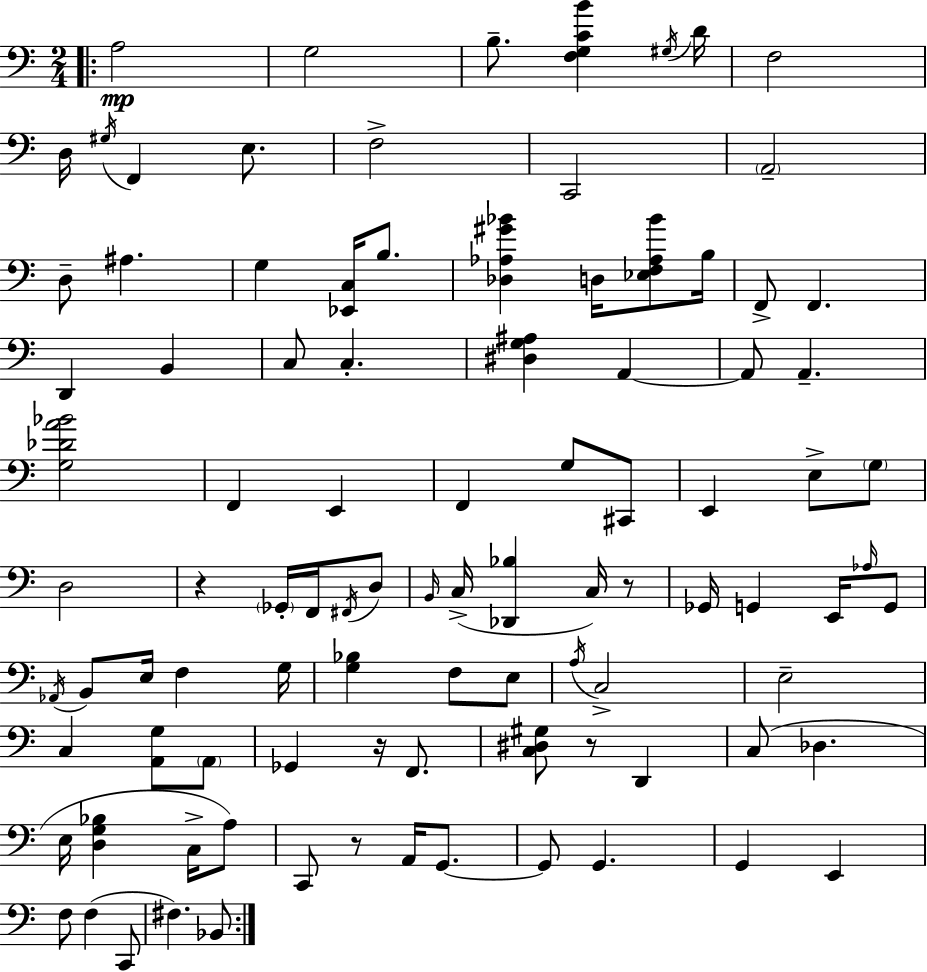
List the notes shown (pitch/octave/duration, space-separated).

A3/h G3/h B3/e. [F3,G3,C4,B4]/q {G#3/s} D4/s F3/h D3/s {G#3/s} F2/q E3/e. F3/h C2/h A2/h D3/e A#3/q. G3/q [Eb2,C3]/s B3/e. [Db3,Ab3,G#4,Bb4]/q D3/s [Eb3,F3,Ab3,Bb4]/e B3/s F2/e F2/q. D2/q B2/q C3/e C3/q. [D#3,G3,A#3]/q A2/q A2/e A2/q. [G3,Db4,A4,Bb4]/h F2/q E2/q F2/q G3/e C#2/e E2/q E3/e G3/e D3/h R/q Gb2/s F2/s {F#2/s} D3/e {B2/s} C3/s [Db2,Bb3]/q C3/s R/e Gb2/s G2/q E2/s {Ab3/s} G2/e {Ab2/s} B2/e E3/s F3/q G3/s [G3,Bb3]/q F3/e E3/e {A3/s} C3/h E3/h C3/q [A2,G3]/e A2/e Gb2/q R/s F2/e. [C3,D#3,G#3]/e R/e D2/q C3/e Db3/q. E3/s [D3,G3,Bb3]/q C3/s A3/e C2/e R/e A2/s G2/e. G2/e G2/q. G2/q E2/q F3/e F3/q C2/e F#3/q. Bb2/e